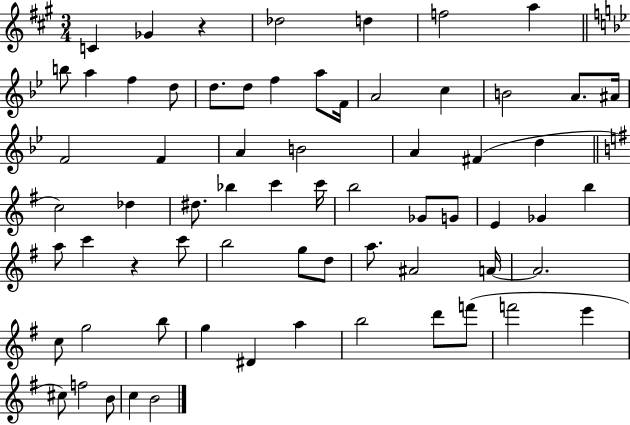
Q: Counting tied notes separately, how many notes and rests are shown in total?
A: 67